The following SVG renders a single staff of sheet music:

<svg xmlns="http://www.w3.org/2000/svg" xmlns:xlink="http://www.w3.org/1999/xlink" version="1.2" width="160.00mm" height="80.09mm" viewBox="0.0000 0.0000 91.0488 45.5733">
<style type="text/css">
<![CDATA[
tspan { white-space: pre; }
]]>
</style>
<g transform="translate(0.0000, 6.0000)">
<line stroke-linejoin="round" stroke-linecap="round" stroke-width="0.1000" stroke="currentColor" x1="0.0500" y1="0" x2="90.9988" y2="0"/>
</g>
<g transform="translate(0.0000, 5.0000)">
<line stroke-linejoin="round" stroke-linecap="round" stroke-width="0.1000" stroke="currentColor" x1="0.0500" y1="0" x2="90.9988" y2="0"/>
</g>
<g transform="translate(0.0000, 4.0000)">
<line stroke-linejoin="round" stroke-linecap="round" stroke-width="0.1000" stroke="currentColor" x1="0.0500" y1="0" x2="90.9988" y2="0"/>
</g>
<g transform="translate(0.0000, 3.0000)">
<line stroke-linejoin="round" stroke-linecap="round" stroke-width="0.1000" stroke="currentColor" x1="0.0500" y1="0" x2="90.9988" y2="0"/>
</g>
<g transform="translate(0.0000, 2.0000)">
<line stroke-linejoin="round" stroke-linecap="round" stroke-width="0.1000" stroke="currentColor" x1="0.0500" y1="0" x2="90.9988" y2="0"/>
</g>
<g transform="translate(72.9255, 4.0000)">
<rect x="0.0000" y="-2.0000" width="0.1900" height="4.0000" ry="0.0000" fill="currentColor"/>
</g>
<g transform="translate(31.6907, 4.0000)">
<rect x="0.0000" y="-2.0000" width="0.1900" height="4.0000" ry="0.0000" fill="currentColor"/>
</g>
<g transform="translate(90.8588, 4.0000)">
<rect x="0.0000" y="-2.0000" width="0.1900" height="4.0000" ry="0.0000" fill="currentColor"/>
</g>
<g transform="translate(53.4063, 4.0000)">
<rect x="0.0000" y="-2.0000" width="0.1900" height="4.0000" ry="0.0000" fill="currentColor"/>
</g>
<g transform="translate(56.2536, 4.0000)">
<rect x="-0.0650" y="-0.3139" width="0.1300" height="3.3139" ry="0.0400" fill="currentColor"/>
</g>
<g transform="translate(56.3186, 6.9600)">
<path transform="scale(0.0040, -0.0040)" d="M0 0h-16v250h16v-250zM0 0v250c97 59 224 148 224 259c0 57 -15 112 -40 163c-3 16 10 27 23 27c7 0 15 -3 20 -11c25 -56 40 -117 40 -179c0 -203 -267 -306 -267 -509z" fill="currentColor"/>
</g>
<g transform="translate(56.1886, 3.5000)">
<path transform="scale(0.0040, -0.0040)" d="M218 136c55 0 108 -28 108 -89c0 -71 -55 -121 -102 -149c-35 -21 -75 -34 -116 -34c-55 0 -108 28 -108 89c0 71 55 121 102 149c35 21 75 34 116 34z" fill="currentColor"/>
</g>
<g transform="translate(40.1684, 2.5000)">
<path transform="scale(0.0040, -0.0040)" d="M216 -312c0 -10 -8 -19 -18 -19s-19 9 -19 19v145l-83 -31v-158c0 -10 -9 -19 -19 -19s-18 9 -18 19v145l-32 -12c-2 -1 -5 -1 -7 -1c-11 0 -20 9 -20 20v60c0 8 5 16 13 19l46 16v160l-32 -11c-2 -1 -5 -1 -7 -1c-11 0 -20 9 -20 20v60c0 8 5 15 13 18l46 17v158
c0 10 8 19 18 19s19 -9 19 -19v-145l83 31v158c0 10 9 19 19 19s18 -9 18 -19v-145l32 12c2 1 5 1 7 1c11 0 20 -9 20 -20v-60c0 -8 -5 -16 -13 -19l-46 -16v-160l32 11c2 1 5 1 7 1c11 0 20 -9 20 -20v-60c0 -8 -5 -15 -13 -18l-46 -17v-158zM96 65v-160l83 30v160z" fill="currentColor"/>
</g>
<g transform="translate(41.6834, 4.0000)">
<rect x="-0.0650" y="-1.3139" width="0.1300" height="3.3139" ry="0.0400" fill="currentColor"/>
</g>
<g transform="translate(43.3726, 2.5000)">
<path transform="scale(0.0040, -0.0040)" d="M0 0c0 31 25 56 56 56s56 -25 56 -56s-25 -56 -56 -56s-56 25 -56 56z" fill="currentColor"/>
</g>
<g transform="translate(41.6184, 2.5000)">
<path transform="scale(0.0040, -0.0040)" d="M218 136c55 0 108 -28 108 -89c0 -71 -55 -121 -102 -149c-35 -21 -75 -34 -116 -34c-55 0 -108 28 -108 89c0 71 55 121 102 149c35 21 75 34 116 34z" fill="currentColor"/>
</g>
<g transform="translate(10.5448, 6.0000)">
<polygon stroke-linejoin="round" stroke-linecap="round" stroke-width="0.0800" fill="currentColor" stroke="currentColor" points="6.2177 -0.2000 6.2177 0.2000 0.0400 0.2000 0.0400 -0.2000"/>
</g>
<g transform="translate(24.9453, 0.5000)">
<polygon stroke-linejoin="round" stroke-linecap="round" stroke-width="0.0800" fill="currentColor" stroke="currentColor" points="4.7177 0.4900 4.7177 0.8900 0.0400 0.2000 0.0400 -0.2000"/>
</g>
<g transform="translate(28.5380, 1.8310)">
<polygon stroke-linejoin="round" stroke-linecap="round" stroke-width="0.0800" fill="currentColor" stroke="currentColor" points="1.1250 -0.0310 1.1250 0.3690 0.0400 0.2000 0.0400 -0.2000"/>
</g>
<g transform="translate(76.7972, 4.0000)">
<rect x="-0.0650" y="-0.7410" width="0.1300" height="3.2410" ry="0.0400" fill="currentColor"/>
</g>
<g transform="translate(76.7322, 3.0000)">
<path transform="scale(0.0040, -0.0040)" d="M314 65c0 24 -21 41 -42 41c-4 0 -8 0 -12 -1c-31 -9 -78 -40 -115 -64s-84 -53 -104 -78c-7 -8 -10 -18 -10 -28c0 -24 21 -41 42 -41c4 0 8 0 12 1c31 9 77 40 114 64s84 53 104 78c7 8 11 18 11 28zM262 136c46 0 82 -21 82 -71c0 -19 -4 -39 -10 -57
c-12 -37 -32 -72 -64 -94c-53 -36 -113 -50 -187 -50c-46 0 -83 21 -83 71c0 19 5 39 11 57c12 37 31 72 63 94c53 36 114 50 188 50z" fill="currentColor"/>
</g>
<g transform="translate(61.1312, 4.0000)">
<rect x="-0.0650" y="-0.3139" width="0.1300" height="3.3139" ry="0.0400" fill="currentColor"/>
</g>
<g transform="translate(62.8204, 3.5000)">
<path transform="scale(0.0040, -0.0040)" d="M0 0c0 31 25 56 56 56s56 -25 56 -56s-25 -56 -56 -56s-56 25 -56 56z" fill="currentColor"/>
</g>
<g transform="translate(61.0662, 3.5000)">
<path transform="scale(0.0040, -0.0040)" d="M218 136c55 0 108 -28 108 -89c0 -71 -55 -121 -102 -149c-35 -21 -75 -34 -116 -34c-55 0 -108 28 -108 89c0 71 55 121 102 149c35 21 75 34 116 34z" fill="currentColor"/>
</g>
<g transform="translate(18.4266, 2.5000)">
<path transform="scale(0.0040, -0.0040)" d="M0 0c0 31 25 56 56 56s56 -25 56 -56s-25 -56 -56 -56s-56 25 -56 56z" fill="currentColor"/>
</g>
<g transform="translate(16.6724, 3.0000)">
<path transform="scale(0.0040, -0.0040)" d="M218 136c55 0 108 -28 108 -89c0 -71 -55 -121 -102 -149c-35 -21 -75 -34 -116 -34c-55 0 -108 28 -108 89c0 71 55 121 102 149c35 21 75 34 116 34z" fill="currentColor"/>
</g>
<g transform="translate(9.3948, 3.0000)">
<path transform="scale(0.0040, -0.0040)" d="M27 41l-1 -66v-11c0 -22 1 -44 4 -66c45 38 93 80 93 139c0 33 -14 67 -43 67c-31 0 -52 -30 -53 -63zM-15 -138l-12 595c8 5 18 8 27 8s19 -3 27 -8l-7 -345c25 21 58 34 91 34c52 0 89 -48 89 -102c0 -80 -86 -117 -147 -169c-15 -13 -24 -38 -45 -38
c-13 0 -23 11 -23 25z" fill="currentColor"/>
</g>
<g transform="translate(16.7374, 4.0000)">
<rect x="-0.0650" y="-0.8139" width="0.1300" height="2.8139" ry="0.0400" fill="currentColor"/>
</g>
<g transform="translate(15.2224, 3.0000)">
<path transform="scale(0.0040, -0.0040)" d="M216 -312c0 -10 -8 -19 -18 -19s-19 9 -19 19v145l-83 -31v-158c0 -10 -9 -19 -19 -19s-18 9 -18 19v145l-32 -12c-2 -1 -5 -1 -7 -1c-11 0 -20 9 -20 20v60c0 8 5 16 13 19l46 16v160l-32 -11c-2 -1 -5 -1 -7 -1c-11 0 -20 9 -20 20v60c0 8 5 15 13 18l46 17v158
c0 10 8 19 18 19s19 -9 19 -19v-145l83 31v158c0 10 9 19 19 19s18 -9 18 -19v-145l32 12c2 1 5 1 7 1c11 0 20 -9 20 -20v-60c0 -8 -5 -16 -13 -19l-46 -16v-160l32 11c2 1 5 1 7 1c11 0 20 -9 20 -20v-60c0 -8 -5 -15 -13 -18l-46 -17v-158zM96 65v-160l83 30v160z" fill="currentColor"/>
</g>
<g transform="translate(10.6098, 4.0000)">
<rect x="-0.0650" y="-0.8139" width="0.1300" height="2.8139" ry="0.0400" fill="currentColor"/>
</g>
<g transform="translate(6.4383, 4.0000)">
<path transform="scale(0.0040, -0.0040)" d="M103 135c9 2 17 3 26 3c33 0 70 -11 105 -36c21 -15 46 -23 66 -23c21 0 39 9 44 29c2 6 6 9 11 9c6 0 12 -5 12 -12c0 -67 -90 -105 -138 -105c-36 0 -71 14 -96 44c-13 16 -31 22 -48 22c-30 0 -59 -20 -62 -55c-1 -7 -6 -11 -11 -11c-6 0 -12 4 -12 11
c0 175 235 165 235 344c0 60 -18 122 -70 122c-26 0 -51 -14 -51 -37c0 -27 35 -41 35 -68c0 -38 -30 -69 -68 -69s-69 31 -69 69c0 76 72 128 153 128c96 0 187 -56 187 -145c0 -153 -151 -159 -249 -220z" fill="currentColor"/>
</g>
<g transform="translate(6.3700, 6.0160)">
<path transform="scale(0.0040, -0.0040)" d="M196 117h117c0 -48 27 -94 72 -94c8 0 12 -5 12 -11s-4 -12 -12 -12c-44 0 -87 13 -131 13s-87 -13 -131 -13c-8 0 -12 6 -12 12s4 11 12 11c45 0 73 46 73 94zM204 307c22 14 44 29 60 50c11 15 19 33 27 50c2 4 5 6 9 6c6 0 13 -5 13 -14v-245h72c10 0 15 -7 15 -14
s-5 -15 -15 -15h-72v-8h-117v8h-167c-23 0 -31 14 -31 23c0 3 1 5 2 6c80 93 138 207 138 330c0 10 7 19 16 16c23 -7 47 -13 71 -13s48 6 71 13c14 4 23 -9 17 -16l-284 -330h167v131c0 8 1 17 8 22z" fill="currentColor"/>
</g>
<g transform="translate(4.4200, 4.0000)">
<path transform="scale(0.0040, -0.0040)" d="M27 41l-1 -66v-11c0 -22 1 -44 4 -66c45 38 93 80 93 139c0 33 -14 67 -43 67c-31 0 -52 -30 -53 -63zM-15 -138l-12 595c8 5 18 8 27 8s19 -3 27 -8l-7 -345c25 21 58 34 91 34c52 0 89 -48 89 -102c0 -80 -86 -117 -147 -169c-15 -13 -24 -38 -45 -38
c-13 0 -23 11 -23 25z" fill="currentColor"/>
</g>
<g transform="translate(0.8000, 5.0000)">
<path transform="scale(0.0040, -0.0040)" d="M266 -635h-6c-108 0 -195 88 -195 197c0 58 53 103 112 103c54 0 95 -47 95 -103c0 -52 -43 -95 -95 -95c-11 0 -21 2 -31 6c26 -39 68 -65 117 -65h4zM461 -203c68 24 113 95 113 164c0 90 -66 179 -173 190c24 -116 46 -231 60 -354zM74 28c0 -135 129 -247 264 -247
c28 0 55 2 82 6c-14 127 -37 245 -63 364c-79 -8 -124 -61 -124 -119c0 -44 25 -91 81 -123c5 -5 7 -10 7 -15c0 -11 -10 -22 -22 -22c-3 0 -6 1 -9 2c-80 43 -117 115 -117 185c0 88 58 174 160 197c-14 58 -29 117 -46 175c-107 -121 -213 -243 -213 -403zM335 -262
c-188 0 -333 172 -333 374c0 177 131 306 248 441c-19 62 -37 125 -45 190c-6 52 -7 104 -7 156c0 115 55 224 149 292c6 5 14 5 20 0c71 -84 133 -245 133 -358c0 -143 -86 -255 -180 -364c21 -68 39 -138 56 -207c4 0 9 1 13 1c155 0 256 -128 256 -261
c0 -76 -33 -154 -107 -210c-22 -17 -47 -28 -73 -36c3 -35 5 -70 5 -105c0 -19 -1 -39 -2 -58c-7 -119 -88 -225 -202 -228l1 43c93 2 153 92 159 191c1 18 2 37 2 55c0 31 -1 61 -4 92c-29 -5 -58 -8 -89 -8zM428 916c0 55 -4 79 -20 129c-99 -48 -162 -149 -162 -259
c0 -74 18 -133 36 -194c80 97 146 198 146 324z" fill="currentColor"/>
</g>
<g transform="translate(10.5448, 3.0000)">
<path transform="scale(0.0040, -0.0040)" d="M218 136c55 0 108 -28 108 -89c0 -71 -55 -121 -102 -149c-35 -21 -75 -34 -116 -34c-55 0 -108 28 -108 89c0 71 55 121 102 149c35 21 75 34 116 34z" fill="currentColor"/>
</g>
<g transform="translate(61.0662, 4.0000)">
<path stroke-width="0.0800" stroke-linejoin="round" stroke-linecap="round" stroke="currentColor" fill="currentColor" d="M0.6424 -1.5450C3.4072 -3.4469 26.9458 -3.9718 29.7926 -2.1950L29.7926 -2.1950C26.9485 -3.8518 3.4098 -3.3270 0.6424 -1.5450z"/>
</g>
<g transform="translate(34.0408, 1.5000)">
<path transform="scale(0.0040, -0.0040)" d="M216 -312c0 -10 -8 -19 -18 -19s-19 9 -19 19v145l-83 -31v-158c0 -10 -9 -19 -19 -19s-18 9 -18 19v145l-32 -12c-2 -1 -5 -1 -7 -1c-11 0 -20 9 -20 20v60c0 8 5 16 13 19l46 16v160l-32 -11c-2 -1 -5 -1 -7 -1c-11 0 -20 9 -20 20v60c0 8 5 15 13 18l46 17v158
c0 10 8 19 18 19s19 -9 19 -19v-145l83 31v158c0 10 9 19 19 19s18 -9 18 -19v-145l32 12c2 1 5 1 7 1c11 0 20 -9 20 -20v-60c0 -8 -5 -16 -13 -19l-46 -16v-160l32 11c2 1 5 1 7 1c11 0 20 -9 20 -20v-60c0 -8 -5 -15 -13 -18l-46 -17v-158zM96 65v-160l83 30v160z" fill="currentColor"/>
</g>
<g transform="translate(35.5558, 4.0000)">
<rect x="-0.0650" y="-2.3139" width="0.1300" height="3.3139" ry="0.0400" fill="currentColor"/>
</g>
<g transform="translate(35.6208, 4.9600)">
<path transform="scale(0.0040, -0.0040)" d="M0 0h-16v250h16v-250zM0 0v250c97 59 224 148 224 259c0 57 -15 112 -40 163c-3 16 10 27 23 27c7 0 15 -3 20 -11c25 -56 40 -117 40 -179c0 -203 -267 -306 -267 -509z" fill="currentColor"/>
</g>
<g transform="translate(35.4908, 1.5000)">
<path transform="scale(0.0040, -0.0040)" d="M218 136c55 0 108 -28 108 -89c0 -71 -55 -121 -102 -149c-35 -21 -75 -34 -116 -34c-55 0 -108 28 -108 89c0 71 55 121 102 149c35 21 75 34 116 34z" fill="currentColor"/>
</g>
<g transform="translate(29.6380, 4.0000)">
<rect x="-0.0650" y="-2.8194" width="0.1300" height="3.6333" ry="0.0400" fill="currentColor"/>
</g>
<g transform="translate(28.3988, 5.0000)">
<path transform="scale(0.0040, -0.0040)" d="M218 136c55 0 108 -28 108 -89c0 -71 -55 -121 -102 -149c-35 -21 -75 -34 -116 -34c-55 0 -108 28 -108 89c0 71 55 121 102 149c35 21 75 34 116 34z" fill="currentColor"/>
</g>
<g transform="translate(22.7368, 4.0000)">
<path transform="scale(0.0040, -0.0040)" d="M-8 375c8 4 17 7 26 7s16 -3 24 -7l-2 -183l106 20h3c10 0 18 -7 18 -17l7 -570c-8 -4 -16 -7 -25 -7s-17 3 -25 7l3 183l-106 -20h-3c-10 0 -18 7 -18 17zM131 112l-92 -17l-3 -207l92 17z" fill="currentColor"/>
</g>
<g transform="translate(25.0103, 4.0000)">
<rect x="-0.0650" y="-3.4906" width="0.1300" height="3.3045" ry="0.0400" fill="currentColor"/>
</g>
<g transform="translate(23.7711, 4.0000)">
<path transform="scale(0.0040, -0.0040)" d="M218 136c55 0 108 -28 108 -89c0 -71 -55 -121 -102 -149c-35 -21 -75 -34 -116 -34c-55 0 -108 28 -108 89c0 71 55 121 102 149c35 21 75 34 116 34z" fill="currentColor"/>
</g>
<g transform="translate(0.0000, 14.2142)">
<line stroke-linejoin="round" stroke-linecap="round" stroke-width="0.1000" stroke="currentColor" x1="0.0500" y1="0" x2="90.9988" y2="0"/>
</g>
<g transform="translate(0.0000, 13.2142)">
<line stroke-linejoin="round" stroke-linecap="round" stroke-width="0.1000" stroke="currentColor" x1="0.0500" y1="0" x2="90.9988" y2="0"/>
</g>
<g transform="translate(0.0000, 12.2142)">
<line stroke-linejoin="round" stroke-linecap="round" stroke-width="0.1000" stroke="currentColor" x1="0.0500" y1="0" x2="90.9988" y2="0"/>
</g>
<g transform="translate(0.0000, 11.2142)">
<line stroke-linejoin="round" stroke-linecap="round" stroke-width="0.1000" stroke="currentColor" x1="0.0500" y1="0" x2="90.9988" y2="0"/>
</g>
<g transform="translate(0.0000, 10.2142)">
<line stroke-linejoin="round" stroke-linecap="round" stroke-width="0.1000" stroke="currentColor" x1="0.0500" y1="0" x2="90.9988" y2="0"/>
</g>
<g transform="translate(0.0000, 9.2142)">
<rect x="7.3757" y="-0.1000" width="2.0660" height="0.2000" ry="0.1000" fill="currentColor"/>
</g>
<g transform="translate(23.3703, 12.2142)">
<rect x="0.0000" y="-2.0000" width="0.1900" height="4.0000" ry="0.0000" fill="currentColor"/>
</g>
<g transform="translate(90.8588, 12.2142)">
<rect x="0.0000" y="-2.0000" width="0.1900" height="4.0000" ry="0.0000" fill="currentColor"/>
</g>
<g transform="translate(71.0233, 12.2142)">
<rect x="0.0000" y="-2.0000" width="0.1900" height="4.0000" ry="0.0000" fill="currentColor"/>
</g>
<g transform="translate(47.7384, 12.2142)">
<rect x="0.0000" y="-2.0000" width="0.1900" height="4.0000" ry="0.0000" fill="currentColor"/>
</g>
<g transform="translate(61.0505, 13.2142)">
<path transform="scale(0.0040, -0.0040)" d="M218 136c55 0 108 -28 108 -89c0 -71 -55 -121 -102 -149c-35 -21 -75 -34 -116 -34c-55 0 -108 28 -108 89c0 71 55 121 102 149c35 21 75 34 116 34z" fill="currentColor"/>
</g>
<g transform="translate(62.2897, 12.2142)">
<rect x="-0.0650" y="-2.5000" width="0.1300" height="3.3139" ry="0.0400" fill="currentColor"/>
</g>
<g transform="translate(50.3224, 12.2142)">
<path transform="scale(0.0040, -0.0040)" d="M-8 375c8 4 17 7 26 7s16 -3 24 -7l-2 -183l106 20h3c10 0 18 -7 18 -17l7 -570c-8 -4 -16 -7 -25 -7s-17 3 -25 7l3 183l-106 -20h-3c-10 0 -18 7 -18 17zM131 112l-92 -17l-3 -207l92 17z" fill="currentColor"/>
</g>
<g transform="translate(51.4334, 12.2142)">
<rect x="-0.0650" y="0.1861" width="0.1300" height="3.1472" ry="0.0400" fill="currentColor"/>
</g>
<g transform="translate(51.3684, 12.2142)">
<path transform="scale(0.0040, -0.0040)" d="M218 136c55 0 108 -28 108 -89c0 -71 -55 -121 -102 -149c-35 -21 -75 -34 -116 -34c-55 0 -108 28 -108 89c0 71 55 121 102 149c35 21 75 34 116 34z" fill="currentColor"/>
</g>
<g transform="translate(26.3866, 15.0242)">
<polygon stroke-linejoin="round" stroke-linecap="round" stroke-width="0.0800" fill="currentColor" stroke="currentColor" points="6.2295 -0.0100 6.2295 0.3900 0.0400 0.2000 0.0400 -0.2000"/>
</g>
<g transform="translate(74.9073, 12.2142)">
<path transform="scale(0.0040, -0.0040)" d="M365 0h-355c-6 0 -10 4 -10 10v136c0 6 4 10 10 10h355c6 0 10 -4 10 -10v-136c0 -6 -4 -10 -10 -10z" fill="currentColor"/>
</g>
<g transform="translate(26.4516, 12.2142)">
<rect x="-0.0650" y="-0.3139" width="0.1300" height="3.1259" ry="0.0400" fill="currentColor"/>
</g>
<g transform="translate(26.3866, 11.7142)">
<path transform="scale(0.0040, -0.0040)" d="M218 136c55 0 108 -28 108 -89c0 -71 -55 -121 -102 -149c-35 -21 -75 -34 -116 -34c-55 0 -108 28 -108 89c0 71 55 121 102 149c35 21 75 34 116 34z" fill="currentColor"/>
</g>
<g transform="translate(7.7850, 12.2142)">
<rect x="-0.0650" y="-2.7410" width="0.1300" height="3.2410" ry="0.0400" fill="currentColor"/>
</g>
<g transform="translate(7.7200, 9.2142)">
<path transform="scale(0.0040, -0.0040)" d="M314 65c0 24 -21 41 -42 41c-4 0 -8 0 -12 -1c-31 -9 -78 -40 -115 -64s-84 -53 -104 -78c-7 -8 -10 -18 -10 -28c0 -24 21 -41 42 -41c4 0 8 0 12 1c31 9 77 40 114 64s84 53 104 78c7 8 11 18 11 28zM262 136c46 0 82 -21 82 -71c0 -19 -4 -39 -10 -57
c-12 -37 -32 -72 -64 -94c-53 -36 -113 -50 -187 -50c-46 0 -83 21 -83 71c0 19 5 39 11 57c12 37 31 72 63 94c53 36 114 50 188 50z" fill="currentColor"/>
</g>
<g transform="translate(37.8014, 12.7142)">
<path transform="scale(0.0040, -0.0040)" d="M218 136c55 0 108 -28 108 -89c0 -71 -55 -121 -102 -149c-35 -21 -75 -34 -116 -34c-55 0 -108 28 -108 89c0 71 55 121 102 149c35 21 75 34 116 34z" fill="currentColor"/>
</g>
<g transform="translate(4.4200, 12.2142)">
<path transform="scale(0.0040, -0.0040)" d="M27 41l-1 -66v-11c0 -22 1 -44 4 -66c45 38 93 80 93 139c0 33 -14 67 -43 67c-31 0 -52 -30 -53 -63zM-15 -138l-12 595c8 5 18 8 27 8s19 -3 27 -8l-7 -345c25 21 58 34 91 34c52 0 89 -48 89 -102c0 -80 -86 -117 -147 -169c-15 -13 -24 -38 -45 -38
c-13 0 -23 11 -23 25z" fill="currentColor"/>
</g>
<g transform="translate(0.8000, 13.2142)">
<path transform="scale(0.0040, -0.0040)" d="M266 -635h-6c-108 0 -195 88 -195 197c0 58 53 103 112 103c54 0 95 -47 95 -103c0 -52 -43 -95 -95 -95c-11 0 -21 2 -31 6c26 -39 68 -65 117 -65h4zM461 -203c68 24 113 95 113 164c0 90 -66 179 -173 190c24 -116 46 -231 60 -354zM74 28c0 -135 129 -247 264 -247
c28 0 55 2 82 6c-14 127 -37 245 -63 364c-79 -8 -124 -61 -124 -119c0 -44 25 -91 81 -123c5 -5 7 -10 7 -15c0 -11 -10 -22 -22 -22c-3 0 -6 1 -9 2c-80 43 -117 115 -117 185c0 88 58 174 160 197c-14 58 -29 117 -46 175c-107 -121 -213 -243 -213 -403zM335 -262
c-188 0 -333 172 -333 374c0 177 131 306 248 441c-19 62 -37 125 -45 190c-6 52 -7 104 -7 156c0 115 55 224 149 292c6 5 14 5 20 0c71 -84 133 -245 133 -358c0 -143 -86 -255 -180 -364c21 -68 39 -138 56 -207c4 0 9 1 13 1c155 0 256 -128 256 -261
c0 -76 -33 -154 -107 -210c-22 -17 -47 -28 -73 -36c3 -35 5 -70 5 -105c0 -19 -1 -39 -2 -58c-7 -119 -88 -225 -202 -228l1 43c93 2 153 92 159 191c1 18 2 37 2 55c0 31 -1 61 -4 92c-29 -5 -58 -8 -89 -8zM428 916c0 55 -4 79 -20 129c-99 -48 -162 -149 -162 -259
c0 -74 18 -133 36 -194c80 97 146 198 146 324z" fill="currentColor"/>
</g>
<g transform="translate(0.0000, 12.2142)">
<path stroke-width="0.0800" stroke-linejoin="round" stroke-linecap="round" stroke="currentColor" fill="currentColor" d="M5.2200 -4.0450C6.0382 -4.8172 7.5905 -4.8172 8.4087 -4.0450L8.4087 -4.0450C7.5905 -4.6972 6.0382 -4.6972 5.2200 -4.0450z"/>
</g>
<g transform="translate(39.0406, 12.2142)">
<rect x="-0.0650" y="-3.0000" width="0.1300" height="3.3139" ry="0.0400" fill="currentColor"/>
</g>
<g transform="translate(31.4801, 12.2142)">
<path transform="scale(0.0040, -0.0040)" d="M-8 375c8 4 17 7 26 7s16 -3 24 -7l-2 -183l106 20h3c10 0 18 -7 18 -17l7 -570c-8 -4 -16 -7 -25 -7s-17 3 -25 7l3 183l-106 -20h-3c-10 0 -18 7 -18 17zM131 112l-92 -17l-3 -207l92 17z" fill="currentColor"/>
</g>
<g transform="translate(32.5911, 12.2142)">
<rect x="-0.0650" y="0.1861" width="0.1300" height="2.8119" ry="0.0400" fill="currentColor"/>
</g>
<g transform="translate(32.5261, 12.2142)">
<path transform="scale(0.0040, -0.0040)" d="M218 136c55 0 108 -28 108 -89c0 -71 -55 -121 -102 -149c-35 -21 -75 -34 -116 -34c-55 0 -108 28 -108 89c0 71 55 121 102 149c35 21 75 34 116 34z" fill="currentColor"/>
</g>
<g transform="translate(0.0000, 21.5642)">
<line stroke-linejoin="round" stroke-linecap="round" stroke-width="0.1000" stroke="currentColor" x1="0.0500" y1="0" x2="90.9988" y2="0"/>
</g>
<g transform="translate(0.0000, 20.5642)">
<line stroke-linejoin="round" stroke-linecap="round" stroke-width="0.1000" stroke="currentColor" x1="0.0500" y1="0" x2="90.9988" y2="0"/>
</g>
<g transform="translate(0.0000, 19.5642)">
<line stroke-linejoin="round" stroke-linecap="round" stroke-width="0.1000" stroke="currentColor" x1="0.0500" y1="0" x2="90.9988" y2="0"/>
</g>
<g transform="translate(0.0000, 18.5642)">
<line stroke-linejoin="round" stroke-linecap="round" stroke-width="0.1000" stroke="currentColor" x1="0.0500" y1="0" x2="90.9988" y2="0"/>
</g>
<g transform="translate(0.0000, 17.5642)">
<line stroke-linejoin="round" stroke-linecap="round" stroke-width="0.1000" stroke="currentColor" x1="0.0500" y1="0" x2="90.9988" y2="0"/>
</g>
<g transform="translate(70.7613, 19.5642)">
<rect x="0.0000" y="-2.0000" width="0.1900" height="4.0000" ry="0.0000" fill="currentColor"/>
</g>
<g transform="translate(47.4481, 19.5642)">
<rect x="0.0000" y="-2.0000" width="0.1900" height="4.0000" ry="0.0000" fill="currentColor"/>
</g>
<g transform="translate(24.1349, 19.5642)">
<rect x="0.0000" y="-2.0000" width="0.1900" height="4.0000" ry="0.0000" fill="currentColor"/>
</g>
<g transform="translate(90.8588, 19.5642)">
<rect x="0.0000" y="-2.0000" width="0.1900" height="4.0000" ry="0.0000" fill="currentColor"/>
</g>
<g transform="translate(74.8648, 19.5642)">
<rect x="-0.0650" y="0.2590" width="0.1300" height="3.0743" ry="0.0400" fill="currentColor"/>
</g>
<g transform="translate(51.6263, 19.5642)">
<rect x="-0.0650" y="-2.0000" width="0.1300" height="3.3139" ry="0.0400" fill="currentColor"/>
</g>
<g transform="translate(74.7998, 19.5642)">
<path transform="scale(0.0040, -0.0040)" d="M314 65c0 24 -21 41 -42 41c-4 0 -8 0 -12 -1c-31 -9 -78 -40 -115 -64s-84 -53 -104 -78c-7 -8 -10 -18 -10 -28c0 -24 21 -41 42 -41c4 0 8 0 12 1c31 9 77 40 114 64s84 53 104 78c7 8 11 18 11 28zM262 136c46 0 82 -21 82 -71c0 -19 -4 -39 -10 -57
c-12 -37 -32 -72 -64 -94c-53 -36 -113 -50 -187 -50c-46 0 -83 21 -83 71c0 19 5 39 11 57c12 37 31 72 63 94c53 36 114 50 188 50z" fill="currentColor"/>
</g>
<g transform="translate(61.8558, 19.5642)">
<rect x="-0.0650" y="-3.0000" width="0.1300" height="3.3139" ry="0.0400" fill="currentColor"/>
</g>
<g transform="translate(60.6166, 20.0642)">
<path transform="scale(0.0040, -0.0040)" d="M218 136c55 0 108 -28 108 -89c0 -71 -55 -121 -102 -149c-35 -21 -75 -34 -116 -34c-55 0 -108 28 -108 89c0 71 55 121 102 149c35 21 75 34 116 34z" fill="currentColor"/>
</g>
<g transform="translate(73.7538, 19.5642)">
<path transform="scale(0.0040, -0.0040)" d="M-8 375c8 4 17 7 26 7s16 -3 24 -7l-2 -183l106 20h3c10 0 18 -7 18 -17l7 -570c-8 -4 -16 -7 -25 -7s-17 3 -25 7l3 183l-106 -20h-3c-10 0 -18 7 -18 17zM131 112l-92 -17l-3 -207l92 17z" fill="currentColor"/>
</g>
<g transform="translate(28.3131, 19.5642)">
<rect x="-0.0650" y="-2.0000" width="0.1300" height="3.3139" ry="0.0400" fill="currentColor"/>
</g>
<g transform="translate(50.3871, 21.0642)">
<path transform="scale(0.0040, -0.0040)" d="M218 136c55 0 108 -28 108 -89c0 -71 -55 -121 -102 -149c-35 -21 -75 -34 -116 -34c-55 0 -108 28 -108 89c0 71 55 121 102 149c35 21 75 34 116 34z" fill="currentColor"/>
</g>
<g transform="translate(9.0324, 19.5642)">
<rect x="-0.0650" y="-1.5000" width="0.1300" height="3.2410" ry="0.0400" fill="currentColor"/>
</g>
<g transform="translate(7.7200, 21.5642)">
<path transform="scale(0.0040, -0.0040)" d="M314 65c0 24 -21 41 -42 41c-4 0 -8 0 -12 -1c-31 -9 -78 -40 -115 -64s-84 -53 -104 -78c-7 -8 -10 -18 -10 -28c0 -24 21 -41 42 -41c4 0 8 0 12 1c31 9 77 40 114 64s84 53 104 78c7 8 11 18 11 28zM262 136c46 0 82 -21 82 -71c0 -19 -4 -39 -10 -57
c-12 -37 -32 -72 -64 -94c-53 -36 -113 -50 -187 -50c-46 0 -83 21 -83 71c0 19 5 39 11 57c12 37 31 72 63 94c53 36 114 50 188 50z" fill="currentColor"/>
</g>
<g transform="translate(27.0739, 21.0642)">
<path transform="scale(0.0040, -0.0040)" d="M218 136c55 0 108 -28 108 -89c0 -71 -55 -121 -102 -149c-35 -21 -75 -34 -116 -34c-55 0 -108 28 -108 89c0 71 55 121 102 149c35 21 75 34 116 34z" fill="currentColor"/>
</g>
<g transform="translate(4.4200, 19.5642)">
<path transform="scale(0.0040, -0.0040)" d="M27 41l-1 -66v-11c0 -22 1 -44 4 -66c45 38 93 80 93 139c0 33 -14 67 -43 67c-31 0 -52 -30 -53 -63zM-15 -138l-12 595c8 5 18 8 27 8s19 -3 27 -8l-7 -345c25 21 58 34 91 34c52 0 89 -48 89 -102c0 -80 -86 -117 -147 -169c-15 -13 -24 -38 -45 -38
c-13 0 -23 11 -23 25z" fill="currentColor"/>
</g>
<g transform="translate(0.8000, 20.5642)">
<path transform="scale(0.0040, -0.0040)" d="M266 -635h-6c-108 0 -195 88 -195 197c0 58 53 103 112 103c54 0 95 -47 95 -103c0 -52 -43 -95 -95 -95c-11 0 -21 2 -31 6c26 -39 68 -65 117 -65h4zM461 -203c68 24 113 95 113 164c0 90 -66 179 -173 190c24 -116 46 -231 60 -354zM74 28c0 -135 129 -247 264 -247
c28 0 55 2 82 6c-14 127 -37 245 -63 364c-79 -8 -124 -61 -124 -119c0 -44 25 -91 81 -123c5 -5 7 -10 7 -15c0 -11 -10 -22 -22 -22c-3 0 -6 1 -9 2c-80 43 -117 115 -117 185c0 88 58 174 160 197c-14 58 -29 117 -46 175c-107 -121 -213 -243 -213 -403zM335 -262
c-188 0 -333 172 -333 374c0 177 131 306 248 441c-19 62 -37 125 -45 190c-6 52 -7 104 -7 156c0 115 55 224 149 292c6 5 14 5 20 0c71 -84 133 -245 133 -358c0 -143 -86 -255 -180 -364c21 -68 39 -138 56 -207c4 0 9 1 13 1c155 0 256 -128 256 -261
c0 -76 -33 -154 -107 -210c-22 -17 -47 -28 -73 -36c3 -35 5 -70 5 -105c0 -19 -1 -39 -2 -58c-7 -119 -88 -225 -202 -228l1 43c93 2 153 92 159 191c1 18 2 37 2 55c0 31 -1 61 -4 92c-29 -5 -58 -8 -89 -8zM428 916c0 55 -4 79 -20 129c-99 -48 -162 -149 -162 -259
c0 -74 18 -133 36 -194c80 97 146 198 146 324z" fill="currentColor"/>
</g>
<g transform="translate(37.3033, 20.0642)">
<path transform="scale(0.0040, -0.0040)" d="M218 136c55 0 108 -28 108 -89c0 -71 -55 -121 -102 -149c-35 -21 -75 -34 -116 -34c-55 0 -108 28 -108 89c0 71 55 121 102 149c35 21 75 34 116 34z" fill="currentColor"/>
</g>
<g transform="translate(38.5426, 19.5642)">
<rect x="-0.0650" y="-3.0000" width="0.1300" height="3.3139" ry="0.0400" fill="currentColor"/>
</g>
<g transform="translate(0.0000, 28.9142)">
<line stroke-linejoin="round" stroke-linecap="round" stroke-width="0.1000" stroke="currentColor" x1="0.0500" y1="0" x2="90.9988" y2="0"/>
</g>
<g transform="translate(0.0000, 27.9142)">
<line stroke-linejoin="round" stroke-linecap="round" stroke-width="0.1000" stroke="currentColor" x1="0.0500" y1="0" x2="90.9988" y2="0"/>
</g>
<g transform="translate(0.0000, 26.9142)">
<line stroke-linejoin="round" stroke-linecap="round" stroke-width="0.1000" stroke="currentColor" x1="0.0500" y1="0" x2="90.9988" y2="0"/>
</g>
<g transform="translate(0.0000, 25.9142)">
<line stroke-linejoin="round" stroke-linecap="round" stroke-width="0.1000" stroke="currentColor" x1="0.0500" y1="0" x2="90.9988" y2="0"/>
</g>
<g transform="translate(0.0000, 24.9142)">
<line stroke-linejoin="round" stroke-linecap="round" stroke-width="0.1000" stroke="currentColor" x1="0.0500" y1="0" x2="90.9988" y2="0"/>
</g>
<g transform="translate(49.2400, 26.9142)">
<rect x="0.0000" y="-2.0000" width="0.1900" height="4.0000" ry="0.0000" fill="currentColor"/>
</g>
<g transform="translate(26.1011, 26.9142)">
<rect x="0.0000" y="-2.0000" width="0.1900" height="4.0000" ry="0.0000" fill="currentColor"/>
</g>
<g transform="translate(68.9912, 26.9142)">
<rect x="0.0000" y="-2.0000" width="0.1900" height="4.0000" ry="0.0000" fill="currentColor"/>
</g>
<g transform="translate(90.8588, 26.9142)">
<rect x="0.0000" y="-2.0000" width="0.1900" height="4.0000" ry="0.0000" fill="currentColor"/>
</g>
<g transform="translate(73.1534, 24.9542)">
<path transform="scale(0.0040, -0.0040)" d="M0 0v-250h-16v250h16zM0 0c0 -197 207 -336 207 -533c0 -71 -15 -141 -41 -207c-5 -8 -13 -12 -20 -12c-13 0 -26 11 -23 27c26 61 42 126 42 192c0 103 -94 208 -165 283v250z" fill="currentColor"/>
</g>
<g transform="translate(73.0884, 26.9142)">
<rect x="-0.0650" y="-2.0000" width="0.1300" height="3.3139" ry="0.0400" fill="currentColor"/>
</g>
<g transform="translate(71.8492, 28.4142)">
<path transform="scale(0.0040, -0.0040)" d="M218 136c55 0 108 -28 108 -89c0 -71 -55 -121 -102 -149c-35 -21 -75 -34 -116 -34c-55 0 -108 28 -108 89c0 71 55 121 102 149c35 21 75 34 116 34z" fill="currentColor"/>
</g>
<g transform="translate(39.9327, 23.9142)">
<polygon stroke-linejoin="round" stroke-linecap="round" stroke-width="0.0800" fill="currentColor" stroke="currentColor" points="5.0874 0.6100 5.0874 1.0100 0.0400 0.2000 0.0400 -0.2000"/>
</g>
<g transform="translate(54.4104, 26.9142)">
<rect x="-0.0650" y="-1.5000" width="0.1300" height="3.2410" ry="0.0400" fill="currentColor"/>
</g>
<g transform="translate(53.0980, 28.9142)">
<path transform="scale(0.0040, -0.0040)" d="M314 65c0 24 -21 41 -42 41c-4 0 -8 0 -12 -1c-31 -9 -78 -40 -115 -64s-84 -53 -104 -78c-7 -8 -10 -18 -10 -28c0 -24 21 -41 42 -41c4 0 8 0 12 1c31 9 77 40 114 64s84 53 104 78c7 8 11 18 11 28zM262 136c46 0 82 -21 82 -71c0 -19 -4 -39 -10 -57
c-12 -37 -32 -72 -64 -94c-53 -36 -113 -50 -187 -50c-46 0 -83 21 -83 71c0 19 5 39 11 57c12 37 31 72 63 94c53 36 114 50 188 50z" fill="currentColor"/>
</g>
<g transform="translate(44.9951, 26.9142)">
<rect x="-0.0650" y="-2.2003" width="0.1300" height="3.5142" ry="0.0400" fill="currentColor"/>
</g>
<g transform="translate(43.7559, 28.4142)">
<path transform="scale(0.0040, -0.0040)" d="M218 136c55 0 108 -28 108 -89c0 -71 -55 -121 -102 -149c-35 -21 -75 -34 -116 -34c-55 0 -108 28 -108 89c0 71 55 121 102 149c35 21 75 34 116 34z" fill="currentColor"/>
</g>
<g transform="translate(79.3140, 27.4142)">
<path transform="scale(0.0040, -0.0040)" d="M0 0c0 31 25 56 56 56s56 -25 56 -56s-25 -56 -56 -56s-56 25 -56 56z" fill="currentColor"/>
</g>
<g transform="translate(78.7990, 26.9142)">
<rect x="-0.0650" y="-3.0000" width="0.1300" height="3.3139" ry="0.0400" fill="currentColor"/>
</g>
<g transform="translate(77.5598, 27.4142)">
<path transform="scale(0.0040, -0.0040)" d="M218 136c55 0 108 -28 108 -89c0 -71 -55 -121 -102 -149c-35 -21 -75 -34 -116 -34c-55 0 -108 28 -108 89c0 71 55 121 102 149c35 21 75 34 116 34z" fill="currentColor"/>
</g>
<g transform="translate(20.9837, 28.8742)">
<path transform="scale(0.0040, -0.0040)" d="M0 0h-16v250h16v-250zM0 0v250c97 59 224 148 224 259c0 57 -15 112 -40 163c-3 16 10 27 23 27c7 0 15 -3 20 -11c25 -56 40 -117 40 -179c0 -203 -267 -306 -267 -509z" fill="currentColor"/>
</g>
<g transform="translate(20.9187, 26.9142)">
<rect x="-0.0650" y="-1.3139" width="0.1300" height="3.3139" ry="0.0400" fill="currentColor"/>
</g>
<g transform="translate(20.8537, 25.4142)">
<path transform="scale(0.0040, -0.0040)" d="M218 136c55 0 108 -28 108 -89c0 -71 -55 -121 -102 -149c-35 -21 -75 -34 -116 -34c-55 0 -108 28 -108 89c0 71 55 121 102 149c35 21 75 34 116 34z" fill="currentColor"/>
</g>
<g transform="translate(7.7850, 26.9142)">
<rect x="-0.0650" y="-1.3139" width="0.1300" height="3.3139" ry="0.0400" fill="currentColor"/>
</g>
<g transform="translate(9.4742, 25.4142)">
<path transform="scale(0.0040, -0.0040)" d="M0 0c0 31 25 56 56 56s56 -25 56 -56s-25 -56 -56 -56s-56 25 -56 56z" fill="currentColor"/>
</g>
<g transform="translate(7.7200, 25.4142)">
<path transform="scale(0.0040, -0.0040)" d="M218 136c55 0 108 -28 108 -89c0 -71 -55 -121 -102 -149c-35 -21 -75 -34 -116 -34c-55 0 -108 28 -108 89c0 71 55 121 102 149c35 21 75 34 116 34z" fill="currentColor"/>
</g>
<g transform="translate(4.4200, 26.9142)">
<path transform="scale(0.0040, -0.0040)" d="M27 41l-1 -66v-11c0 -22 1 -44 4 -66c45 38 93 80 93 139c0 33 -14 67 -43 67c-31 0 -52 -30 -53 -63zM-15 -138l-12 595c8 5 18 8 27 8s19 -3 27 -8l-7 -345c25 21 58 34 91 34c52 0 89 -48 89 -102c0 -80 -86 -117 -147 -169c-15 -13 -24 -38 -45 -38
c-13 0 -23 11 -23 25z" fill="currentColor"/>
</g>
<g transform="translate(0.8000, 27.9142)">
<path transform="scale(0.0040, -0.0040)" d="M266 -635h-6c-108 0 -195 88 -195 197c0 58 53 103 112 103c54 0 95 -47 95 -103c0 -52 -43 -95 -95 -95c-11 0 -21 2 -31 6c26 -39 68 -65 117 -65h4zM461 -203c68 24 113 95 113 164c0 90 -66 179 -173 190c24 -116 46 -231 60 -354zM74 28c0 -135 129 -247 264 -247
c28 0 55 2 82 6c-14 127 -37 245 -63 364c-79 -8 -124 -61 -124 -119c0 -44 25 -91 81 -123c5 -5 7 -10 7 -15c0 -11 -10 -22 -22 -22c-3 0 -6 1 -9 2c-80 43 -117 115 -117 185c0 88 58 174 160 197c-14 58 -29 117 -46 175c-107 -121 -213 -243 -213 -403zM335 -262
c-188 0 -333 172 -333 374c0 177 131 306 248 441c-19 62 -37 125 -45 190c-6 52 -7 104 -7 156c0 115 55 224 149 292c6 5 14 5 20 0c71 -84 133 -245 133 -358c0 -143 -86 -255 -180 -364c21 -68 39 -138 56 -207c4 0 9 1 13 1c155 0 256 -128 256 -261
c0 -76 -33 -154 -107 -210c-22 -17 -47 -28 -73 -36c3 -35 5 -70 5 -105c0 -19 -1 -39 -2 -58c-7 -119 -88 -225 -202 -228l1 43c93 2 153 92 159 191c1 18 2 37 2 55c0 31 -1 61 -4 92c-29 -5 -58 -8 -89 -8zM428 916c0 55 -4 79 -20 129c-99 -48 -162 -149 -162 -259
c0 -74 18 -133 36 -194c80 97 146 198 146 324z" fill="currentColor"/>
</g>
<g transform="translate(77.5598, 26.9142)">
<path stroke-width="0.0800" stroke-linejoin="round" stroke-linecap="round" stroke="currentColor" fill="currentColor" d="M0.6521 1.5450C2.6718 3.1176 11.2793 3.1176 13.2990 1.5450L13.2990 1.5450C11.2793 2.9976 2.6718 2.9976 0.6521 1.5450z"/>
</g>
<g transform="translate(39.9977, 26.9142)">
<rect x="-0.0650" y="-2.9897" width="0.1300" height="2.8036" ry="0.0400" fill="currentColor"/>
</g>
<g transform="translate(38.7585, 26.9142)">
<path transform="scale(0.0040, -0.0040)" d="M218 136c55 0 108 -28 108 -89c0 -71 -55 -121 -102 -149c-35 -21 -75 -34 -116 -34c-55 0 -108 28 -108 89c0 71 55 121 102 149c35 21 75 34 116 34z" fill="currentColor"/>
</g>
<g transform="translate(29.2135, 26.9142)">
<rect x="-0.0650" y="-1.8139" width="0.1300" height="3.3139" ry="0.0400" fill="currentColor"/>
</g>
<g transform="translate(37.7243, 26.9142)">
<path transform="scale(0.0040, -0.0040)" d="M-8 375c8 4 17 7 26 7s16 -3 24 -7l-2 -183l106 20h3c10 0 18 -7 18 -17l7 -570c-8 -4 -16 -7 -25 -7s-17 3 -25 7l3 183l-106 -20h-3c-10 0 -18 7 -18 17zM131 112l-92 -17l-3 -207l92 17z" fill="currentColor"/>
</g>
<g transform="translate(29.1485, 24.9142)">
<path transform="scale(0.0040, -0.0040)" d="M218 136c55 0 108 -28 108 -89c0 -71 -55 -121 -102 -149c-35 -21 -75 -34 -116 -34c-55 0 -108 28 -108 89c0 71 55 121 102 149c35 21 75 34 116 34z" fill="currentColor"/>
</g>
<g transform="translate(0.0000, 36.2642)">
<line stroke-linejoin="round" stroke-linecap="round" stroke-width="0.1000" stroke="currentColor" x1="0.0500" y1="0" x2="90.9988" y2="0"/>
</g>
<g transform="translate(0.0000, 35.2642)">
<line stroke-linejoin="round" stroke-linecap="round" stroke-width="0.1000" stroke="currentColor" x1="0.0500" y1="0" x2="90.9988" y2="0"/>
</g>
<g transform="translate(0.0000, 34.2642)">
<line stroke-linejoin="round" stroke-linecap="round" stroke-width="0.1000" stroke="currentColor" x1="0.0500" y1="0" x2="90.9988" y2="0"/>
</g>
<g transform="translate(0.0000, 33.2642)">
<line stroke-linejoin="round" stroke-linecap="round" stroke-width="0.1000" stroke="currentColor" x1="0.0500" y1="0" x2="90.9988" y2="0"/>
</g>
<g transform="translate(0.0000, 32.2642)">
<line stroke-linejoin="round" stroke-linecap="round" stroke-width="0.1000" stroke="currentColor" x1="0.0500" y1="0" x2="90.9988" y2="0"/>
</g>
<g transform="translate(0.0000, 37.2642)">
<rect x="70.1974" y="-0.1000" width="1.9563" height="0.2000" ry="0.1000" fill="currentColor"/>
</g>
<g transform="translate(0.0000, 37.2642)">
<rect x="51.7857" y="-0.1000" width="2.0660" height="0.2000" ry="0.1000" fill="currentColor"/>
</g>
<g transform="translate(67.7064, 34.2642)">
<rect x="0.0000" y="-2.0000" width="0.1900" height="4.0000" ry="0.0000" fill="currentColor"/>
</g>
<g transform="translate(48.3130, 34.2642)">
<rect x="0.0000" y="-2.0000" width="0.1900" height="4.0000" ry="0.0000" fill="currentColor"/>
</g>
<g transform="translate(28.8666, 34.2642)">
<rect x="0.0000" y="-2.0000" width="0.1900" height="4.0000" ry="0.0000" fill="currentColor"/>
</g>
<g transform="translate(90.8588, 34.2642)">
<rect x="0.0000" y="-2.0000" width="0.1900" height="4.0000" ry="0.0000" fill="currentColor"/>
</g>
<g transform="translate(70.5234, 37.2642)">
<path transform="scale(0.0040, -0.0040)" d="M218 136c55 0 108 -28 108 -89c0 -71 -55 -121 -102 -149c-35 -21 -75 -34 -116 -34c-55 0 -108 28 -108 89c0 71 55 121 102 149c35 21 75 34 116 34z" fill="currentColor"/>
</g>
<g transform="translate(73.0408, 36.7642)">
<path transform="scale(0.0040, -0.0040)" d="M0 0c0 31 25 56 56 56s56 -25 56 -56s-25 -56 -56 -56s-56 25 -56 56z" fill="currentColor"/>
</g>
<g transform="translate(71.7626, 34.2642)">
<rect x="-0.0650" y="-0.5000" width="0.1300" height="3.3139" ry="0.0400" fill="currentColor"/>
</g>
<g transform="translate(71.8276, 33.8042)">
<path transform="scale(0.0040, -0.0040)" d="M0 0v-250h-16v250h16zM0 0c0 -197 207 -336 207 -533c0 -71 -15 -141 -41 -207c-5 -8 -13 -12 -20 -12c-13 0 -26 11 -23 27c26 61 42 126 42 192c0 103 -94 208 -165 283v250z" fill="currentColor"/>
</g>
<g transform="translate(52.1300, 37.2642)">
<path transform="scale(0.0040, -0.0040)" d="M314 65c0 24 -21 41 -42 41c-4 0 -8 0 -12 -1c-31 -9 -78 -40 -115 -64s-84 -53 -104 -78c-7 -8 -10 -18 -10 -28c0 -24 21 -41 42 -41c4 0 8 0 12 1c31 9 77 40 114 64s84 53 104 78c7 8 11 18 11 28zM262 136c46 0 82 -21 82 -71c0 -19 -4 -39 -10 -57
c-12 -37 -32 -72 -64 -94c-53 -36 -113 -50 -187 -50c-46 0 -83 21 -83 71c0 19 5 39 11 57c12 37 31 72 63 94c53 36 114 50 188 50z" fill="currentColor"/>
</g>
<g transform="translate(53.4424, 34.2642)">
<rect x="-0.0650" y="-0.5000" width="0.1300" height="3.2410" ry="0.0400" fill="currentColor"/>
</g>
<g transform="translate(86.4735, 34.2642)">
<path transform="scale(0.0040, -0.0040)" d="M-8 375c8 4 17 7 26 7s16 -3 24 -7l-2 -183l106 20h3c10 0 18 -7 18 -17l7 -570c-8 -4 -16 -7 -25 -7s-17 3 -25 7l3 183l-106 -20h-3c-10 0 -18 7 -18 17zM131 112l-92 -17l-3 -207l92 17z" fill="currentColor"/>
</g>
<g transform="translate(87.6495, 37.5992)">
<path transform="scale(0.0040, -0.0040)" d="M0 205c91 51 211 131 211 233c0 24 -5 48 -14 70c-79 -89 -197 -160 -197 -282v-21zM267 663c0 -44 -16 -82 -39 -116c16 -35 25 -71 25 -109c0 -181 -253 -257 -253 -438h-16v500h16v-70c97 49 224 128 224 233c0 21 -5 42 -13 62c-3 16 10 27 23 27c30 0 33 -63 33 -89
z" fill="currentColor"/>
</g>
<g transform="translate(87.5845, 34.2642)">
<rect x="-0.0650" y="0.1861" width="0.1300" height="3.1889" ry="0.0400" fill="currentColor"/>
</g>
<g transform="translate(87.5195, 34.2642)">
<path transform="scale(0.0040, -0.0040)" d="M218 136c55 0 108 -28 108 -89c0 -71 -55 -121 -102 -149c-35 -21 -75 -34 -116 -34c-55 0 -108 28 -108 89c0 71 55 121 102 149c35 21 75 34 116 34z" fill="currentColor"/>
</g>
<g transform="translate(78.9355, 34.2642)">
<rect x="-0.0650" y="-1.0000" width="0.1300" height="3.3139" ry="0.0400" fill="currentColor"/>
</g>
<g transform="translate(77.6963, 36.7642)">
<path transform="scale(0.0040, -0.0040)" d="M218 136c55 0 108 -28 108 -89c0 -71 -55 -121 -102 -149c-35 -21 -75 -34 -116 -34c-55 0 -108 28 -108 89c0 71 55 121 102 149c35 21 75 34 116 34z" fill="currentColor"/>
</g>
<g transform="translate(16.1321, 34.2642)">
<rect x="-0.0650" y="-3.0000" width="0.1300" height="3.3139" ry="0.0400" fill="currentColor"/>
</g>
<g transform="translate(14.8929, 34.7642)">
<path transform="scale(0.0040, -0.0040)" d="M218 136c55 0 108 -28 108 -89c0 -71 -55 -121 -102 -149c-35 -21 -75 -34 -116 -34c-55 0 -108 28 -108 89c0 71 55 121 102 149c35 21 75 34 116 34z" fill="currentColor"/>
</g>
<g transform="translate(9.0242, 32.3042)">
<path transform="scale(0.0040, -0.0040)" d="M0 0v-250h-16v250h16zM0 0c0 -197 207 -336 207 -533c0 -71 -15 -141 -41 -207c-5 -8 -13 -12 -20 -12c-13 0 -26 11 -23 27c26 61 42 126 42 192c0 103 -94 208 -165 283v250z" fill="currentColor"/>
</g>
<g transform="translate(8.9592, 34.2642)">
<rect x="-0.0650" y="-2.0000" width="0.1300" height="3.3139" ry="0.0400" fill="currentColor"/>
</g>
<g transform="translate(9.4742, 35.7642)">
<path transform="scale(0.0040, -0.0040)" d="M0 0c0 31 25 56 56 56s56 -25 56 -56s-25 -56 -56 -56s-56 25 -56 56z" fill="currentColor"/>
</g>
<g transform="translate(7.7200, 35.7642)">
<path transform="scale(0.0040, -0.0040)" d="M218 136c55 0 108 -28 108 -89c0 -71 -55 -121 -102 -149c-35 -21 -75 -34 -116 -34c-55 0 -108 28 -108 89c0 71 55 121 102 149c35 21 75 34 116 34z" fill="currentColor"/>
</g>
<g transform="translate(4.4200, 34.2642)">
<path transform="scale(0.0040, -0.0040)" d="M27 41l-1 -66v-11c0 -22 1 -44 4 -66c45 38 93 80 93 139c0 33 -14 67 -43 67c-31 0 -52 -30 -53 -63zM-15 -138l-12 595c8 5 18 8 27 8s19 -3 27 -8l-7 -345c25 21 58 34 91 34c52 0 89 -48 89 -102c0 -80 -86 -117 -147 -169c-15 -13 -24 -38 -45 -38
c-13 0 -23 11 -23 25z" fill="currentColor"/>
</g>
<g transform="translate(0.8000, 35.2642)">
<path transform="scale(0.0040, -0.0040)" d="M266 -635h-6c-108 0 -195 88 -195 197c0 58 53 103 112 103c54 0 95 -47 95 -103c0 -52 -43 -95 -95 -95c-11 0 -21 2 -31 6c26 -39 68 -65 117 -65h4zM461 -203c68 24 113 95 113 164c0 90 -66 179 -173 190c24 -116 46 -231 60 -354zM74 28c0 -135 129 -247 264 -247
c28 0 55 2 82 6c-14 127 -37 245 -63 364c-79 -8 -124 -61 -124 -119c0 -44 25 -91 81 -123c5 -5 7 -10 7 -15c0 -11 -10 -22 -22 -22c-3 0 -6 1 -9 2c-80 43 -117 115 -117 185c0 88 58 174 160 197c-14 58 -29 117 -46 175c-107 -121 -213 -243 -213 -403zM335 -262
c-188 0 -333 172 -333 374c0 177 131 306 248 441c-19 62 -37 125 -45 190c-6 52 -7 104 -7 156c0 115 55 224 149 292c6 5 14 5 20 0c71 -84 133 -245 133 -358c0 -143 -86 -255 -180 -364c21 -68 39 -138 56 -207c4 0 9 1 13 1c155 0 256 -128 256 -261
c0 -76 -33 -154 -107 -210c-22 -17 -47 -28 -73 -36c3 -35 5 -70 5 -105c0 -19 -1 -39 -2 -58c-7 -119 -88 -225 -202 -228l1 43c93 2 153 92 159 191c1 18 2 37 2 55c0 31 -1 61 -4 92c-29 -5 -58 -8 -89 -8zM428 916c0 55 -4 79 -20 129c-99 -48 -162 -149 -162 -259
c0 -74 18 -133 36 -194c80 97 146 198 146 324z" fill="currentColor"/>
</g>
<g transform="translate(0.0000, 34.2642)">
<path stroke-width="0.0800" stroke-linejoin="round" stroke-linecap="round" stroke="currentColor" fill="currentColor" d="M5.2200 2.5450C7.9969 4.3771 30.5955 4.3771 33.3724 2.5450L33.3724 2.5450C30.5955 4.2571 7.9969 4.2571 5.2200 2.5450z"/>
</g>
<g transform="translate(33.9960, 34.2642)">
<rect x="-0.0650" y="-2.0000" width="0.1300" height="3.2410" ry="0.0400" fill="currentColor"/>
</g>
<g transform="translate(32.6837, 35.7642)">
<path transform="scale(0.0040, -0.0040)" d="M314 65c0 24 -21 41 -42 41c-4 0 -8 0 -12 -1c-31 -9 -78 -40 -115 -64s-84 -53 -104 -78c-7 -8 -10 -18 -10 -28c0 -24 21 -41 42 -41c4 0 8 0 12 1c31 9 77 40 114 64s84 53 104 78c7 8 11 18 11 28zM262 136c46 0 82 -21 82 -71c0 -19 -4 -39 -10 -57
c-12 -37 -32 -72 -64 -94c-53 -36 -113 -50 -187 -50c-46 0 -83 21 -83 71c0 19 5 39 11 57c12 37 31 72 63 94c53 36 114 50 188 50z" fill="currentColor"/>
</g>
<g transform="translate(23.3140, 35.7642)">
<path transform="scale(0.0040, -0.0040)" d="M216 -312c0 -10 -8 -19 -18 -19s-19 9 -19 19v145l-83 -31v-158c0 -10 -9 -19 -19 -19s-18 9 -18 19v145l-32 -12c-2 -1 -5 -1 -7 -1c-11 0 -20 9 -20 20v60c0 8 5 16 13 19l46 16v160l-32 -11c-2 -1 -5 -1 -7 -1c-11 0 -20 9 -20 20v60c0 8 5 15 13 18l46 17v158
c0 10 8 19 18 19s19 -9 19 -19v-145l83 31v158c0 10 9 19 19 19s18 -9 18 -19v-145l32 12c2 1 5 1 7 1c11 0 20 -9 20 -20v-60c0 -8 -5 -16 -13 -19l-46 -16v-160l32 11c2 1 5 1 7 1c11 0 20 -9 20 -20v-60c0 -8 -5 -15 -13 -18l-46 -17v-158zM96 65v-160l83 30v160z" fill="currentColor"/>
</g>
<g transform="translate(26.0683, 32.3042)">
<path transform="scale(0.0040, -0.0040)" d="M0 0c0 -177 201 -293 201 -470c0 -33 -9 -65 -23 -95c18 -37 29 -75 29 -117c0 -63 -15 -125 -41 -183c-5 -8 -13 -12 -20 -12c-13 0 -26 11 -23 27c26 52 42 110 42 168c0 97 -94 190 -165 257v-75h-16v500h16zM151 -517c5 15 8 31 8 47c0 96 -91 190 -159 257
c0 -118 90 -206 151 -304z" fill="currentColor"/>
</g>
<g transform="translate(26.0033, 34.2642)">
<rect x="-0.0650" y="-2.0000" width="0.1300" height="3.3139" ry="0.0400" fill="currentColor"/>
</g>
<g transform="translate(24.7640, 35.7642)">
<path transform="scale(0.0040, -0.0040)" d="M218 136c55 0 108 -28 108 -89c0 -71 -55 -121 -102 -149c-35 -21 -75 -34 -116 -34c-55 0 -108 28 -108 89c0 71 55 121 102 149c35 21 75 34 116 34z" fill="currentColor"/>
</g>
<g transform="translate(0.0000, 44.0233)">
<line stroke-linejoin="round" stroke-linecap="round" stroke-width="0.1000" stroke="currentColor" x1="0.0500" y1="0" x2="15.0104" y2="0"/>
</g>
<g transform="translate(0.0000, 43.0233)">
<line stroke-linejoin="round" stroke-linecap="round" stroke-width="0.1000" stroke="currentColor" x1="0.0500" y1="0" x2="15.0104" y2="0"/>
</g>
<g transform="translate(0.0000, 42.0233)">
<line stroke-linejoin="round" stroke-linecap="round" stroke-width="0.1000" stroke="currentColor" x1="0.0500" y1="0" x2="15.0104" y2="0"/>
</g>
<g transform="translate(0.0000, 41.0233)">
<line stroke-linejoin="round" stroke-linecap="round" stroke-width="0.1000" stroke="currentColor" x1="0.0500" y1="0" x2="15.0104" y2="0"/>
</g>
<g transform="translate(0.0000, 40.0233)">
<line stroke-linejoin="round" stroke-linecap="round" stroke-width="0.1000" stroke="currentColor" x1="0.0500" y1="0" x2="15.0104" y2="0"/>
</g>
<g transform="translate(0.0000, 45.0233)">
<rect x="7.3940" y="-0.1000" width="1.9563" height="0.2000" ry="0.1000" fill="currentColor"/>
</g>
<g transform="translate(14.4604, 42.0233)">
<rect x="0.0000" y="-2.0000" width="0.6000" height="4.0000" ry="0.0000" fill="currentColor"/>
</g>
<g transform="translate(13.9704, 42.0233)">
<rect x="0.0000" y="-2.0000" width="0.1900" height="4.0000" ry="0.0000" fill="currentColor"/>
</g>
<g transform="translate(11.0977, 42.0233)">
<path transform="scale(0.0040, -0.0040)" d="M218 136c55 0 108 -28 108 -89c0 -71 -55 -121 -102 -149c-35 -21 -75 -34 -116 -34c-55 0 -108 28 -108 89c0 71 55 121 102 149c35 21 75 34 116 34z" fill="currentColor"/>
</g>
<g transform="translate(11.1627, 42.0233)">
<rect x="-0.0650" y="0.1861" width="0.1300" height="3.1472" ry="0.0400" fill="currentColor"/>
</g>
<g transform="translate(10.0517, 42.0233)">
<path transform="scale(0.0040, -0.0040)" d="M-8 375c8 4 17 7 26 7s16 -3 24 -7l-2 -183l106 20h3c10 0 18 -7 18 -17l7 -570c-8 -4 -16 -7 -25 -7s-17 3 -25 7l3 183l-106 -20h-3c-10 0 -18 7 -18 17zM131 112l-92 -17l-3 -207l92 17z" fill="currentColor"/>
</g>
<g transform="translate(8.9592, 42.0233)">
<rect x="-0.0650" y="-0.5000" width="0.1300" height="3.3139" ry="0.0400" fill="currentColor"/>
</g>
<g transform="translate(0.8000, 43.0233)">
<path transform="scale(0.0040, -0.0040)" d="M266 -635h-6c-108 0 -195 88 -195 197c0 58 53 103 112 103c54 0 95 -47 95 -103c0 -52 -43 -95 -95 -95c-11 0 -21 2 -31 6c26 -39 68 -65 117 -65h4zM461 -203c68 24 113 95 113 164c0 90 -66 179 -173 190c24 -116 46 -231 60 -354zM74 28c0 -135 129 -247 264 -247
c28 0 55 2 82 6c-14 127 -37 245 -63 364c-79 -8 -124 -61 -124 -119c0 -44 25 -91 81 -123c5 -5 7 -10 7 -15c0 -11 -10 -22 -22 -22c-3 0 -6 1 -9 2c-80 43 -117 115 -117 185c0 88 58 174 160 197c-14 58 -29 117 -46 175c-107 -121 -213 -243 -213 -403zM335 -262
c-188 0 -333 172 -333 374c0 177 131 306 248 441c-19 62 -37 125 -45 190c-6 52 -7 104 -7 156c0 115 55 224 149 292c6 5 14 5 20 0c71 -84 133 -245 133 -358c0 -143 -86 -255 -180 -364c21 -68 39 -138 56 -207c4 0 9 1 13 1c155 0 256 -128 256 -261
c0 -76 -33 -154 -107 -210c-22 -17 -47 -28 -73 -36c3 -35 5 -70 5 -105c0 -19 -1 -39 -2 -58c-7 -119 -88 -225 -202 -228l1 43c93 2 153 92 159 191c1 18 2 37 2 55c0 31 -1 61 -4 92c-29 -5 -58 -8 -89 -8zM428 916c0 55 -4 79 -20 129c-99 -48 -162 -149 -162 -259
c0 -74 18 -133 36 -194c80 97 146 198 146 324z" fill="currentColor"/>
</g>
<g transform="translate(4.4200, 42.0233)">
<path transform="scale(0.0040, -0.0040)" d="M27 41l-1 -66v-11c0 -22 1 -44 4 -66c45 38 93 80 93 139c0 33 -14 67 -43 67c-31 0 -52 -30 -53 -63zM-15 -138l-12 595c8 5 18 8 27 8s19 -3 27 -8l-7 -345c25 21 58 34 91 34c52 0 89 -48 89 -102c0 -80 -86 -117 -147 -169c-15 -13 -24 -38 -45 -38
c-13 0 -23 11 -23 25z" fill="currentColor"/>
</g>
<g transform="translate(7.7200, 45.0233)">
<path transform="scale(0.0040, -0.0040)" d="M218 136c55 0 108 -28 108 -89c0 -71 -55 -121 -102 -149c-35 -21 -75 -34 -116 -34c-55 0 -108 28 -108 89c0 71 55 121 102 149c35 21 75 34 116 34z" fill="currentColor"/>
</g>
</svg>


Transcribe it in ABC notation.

X:1
T:
M:2/4
L:1/8
K:F
_d ^d3/2 =B G/2 | ^g ^e3 | c (c3 | d4 |
a4) | c =B A2 | =B2 G2 | z4 |
E4 | F2 A2 | F2 A2 | =B4 |
e3 e | f2 =B F | E4 | F (A3 |
F3/2 A2 ^F/2 | F4) | C4 | C3/2 D2 =B/2 |
C2 =B2 |]